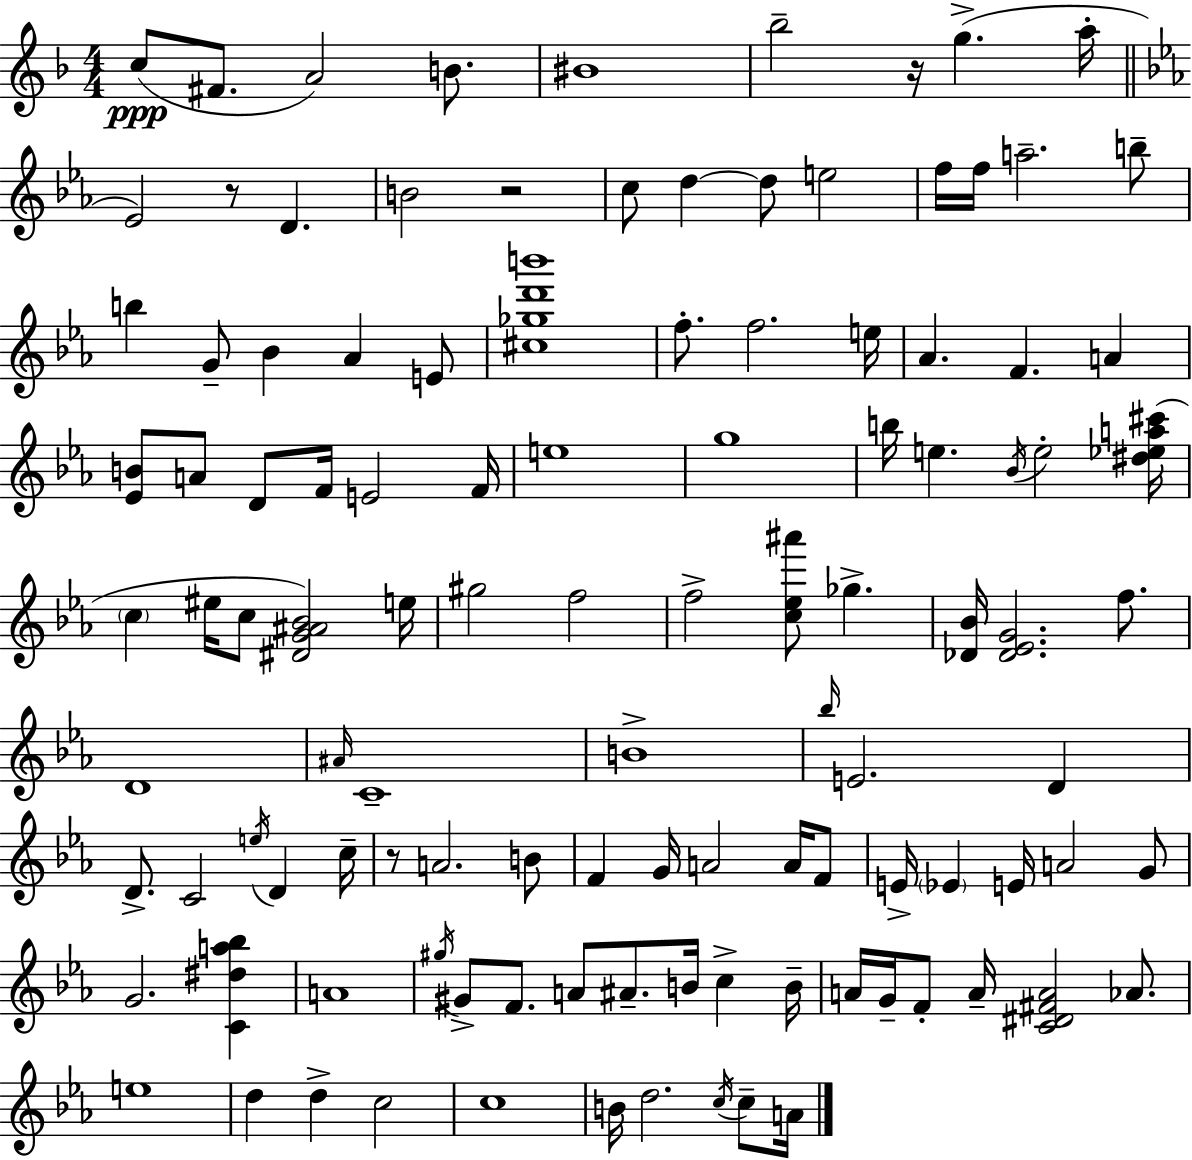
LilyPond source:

{
  \clef treble
  \numericTimeSignature
  \time 4/4
  \key d \minor
  c''8(\ppp fis'8. a'2) b'8. | bis'1 | bes''2-- r16 g''4.->( a''16-. | \bar "||" \break \key c \minor ees'2) r8 d'4. | b'2 r2 | c''8 d''4~ d''8 e''2 | f''16 f''16 a''2.-- b''8-- | \break b''4 g'8-- bes'4 aes'4 e'8 | <cis'' ges'' d''' b'''>1 | f''8.-. f''2. e''16 | aes'4. f'4. a'4 | \break <ees' b'>8 a'8 d'8 f'16 e'2 f'16 | e''1 | g''1 | b''16 e''4. \acciaccatura { bes'16 } e''2-. <dis'' ees'' a'' cis'''>16( | \break \parenthesize c''4 eis''16 c''8 <dis' g' ais' bes'>2) e''16 | gis''2 f''2 | f''2-> <c'' ees'' ais'''>8 ges''4.-> | <des' bes'>16 <des' ees' g'>2. f''8. | \break d'1 | \grace { ais'16 } c'1-- | b'1-> | \grace { bes''16 } e'2. d'4 | \break d'8.-> c'2 \acciaccatura { e''16 } d'4 c''16-- | r8 a'2. b'8 | f'4 g'16 a'2 a'16 f'8 | e'16-> \parenthesize ees'4 e'16 a'2 g'8 | \break g'2. <c' dis'' a'' bes''>4 | a'1 | \acciaccatura { gis''16 } gis'8-> f'8. a'8 ais'8.-- b'16 c''4-> b'16-- | a'16 g'16-- f'8-. a'16-- <c' dis' fis' a'>2 aes'8. | \break e''1 | d''4 d''4-> c''2 | c''1 | b'16 d''2. \acciaccatura { c''16 } c''8-- a'16 | \break \bar "|."
}